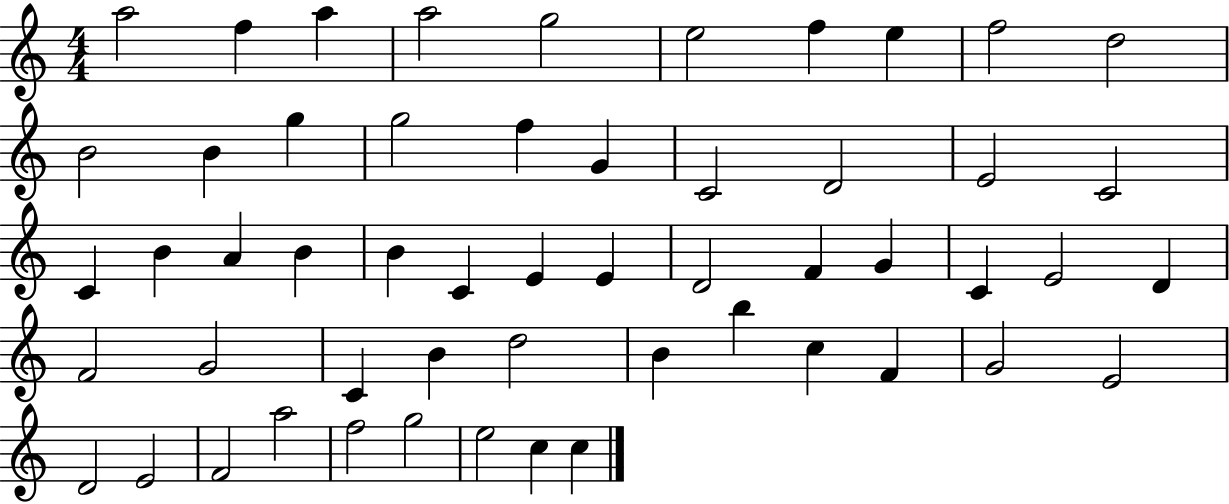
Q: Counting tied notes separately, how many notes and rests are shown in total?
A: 54